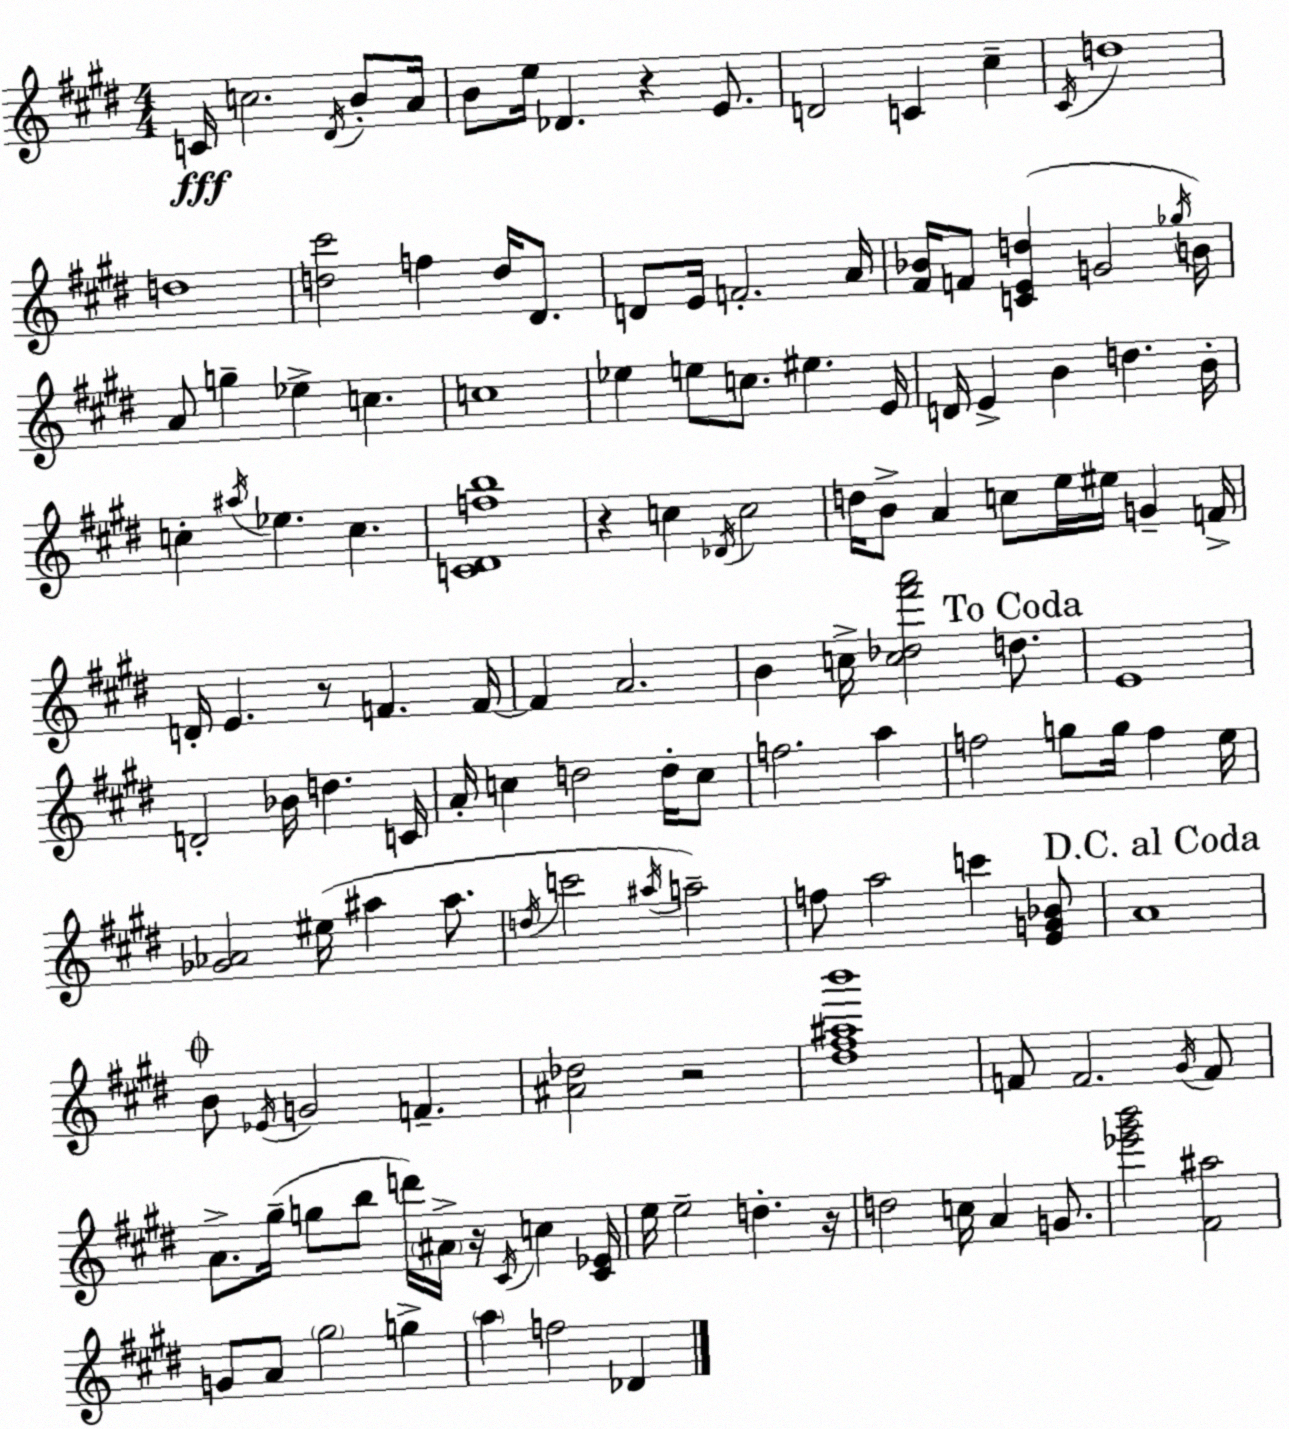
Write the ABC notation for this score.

X:1
T:
M:4/4
L:1/8
K:E
!fff!=C/2 =c6 {/D/2} .B A/2 | B e/2 _D3 z2 E3/2 | =D4 =C2 !tenuto!^c2 | {/C/2} =d8 |
=d8 | [=dc']4 =f2 =d/2 ^D3/2 | =D E/2 .=F6 A/2 | [F_B]/2 =F ([=CE=d]2 =G4 {/_g/2} =B/2) |
A !tenuto!=g2 !accent!_e2 =c3 | =c8 | _e2 =e =c3/2 ^e3 =E/2 | =D/2 !accent!E2 B2 =d3 .B/2 |
.=c2 {/^a/2} _e3 =c3 | [=CD=fb]8 | z2 =c2 {/_D/2} =c4 | =d/2 !accent!B A2 =c e/2 ^e/2 !tenuto!=G2 !accent!=F/2 |
.=D/2 E3 z =F3 =F/2- | =F2 A6 | B2 !accent!=c/2 [=c_df'a']4 =d3/2 "^To Coda"| E8 |
.=D4 _B/2 =d3 =C/2 | .A/2 =c2 =d4 .=d/2 =c | =f6 a2 | =f4 =g =g/2 =f2 e/2 |
[_G_A]4 (^e/2 ^a2 ^a3/2 | {/=d/2} =c'4 {/^a/2} !tenuto!=a4) | =f a4 =c'2 [E=G_B] | A8 "^D.C. al Coda"|
!coda!B {/_E/2} =G4 !tenuto!=F3 | [^A_d]4 z4 | [df^ab']8 | =F =F6 {/G/2} =F |
!accent!A3/2 (!tenuto!g/2 =g b =d'/2) !accent!^A/2 z/2 {/C/2} =c2 [^C_E]/2 | e/2 !tenuto!e4 .=d3 z/2 | =d4 =c/2 A2 =G3/2 | [_e'g'b']4 [F^a]4 |
=G A ^g4 !accent!=g2 | a2 =f4 _D2 |]